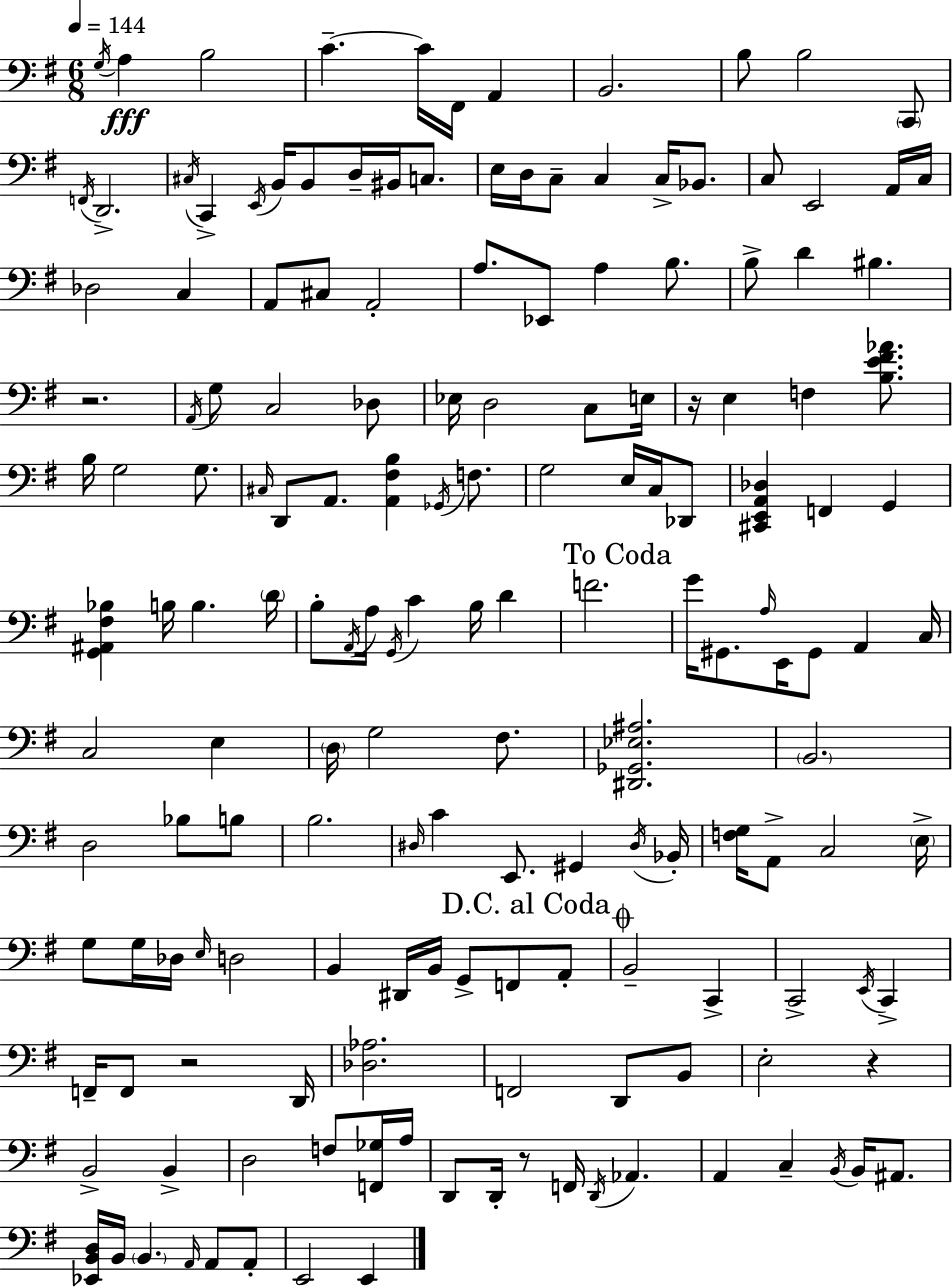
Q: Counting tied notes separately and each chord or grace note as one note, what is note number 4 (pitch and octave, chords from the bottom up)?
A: C4